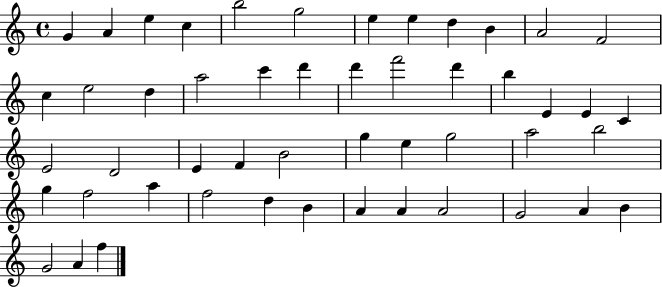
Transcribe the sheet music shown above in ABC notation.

X:1
T:
M:C
L:1/8
K:C
G2 A2 e2 c2 | b4 g4 | e2 e2 d2 B2 | A4 F4 |
c2 e4 d2 | a4 c'2 d'2 | d'2 f'4 d'2 | b2 E2 E2 C2 |
E4 D4 | E2 F2 B4 | g2 e2 g4 | a4 b4 |
g2 f4 a2 | f4 d2 B2 | A2 A2 A4 | G4 A2 B2 |
G4 A2 f2 |]